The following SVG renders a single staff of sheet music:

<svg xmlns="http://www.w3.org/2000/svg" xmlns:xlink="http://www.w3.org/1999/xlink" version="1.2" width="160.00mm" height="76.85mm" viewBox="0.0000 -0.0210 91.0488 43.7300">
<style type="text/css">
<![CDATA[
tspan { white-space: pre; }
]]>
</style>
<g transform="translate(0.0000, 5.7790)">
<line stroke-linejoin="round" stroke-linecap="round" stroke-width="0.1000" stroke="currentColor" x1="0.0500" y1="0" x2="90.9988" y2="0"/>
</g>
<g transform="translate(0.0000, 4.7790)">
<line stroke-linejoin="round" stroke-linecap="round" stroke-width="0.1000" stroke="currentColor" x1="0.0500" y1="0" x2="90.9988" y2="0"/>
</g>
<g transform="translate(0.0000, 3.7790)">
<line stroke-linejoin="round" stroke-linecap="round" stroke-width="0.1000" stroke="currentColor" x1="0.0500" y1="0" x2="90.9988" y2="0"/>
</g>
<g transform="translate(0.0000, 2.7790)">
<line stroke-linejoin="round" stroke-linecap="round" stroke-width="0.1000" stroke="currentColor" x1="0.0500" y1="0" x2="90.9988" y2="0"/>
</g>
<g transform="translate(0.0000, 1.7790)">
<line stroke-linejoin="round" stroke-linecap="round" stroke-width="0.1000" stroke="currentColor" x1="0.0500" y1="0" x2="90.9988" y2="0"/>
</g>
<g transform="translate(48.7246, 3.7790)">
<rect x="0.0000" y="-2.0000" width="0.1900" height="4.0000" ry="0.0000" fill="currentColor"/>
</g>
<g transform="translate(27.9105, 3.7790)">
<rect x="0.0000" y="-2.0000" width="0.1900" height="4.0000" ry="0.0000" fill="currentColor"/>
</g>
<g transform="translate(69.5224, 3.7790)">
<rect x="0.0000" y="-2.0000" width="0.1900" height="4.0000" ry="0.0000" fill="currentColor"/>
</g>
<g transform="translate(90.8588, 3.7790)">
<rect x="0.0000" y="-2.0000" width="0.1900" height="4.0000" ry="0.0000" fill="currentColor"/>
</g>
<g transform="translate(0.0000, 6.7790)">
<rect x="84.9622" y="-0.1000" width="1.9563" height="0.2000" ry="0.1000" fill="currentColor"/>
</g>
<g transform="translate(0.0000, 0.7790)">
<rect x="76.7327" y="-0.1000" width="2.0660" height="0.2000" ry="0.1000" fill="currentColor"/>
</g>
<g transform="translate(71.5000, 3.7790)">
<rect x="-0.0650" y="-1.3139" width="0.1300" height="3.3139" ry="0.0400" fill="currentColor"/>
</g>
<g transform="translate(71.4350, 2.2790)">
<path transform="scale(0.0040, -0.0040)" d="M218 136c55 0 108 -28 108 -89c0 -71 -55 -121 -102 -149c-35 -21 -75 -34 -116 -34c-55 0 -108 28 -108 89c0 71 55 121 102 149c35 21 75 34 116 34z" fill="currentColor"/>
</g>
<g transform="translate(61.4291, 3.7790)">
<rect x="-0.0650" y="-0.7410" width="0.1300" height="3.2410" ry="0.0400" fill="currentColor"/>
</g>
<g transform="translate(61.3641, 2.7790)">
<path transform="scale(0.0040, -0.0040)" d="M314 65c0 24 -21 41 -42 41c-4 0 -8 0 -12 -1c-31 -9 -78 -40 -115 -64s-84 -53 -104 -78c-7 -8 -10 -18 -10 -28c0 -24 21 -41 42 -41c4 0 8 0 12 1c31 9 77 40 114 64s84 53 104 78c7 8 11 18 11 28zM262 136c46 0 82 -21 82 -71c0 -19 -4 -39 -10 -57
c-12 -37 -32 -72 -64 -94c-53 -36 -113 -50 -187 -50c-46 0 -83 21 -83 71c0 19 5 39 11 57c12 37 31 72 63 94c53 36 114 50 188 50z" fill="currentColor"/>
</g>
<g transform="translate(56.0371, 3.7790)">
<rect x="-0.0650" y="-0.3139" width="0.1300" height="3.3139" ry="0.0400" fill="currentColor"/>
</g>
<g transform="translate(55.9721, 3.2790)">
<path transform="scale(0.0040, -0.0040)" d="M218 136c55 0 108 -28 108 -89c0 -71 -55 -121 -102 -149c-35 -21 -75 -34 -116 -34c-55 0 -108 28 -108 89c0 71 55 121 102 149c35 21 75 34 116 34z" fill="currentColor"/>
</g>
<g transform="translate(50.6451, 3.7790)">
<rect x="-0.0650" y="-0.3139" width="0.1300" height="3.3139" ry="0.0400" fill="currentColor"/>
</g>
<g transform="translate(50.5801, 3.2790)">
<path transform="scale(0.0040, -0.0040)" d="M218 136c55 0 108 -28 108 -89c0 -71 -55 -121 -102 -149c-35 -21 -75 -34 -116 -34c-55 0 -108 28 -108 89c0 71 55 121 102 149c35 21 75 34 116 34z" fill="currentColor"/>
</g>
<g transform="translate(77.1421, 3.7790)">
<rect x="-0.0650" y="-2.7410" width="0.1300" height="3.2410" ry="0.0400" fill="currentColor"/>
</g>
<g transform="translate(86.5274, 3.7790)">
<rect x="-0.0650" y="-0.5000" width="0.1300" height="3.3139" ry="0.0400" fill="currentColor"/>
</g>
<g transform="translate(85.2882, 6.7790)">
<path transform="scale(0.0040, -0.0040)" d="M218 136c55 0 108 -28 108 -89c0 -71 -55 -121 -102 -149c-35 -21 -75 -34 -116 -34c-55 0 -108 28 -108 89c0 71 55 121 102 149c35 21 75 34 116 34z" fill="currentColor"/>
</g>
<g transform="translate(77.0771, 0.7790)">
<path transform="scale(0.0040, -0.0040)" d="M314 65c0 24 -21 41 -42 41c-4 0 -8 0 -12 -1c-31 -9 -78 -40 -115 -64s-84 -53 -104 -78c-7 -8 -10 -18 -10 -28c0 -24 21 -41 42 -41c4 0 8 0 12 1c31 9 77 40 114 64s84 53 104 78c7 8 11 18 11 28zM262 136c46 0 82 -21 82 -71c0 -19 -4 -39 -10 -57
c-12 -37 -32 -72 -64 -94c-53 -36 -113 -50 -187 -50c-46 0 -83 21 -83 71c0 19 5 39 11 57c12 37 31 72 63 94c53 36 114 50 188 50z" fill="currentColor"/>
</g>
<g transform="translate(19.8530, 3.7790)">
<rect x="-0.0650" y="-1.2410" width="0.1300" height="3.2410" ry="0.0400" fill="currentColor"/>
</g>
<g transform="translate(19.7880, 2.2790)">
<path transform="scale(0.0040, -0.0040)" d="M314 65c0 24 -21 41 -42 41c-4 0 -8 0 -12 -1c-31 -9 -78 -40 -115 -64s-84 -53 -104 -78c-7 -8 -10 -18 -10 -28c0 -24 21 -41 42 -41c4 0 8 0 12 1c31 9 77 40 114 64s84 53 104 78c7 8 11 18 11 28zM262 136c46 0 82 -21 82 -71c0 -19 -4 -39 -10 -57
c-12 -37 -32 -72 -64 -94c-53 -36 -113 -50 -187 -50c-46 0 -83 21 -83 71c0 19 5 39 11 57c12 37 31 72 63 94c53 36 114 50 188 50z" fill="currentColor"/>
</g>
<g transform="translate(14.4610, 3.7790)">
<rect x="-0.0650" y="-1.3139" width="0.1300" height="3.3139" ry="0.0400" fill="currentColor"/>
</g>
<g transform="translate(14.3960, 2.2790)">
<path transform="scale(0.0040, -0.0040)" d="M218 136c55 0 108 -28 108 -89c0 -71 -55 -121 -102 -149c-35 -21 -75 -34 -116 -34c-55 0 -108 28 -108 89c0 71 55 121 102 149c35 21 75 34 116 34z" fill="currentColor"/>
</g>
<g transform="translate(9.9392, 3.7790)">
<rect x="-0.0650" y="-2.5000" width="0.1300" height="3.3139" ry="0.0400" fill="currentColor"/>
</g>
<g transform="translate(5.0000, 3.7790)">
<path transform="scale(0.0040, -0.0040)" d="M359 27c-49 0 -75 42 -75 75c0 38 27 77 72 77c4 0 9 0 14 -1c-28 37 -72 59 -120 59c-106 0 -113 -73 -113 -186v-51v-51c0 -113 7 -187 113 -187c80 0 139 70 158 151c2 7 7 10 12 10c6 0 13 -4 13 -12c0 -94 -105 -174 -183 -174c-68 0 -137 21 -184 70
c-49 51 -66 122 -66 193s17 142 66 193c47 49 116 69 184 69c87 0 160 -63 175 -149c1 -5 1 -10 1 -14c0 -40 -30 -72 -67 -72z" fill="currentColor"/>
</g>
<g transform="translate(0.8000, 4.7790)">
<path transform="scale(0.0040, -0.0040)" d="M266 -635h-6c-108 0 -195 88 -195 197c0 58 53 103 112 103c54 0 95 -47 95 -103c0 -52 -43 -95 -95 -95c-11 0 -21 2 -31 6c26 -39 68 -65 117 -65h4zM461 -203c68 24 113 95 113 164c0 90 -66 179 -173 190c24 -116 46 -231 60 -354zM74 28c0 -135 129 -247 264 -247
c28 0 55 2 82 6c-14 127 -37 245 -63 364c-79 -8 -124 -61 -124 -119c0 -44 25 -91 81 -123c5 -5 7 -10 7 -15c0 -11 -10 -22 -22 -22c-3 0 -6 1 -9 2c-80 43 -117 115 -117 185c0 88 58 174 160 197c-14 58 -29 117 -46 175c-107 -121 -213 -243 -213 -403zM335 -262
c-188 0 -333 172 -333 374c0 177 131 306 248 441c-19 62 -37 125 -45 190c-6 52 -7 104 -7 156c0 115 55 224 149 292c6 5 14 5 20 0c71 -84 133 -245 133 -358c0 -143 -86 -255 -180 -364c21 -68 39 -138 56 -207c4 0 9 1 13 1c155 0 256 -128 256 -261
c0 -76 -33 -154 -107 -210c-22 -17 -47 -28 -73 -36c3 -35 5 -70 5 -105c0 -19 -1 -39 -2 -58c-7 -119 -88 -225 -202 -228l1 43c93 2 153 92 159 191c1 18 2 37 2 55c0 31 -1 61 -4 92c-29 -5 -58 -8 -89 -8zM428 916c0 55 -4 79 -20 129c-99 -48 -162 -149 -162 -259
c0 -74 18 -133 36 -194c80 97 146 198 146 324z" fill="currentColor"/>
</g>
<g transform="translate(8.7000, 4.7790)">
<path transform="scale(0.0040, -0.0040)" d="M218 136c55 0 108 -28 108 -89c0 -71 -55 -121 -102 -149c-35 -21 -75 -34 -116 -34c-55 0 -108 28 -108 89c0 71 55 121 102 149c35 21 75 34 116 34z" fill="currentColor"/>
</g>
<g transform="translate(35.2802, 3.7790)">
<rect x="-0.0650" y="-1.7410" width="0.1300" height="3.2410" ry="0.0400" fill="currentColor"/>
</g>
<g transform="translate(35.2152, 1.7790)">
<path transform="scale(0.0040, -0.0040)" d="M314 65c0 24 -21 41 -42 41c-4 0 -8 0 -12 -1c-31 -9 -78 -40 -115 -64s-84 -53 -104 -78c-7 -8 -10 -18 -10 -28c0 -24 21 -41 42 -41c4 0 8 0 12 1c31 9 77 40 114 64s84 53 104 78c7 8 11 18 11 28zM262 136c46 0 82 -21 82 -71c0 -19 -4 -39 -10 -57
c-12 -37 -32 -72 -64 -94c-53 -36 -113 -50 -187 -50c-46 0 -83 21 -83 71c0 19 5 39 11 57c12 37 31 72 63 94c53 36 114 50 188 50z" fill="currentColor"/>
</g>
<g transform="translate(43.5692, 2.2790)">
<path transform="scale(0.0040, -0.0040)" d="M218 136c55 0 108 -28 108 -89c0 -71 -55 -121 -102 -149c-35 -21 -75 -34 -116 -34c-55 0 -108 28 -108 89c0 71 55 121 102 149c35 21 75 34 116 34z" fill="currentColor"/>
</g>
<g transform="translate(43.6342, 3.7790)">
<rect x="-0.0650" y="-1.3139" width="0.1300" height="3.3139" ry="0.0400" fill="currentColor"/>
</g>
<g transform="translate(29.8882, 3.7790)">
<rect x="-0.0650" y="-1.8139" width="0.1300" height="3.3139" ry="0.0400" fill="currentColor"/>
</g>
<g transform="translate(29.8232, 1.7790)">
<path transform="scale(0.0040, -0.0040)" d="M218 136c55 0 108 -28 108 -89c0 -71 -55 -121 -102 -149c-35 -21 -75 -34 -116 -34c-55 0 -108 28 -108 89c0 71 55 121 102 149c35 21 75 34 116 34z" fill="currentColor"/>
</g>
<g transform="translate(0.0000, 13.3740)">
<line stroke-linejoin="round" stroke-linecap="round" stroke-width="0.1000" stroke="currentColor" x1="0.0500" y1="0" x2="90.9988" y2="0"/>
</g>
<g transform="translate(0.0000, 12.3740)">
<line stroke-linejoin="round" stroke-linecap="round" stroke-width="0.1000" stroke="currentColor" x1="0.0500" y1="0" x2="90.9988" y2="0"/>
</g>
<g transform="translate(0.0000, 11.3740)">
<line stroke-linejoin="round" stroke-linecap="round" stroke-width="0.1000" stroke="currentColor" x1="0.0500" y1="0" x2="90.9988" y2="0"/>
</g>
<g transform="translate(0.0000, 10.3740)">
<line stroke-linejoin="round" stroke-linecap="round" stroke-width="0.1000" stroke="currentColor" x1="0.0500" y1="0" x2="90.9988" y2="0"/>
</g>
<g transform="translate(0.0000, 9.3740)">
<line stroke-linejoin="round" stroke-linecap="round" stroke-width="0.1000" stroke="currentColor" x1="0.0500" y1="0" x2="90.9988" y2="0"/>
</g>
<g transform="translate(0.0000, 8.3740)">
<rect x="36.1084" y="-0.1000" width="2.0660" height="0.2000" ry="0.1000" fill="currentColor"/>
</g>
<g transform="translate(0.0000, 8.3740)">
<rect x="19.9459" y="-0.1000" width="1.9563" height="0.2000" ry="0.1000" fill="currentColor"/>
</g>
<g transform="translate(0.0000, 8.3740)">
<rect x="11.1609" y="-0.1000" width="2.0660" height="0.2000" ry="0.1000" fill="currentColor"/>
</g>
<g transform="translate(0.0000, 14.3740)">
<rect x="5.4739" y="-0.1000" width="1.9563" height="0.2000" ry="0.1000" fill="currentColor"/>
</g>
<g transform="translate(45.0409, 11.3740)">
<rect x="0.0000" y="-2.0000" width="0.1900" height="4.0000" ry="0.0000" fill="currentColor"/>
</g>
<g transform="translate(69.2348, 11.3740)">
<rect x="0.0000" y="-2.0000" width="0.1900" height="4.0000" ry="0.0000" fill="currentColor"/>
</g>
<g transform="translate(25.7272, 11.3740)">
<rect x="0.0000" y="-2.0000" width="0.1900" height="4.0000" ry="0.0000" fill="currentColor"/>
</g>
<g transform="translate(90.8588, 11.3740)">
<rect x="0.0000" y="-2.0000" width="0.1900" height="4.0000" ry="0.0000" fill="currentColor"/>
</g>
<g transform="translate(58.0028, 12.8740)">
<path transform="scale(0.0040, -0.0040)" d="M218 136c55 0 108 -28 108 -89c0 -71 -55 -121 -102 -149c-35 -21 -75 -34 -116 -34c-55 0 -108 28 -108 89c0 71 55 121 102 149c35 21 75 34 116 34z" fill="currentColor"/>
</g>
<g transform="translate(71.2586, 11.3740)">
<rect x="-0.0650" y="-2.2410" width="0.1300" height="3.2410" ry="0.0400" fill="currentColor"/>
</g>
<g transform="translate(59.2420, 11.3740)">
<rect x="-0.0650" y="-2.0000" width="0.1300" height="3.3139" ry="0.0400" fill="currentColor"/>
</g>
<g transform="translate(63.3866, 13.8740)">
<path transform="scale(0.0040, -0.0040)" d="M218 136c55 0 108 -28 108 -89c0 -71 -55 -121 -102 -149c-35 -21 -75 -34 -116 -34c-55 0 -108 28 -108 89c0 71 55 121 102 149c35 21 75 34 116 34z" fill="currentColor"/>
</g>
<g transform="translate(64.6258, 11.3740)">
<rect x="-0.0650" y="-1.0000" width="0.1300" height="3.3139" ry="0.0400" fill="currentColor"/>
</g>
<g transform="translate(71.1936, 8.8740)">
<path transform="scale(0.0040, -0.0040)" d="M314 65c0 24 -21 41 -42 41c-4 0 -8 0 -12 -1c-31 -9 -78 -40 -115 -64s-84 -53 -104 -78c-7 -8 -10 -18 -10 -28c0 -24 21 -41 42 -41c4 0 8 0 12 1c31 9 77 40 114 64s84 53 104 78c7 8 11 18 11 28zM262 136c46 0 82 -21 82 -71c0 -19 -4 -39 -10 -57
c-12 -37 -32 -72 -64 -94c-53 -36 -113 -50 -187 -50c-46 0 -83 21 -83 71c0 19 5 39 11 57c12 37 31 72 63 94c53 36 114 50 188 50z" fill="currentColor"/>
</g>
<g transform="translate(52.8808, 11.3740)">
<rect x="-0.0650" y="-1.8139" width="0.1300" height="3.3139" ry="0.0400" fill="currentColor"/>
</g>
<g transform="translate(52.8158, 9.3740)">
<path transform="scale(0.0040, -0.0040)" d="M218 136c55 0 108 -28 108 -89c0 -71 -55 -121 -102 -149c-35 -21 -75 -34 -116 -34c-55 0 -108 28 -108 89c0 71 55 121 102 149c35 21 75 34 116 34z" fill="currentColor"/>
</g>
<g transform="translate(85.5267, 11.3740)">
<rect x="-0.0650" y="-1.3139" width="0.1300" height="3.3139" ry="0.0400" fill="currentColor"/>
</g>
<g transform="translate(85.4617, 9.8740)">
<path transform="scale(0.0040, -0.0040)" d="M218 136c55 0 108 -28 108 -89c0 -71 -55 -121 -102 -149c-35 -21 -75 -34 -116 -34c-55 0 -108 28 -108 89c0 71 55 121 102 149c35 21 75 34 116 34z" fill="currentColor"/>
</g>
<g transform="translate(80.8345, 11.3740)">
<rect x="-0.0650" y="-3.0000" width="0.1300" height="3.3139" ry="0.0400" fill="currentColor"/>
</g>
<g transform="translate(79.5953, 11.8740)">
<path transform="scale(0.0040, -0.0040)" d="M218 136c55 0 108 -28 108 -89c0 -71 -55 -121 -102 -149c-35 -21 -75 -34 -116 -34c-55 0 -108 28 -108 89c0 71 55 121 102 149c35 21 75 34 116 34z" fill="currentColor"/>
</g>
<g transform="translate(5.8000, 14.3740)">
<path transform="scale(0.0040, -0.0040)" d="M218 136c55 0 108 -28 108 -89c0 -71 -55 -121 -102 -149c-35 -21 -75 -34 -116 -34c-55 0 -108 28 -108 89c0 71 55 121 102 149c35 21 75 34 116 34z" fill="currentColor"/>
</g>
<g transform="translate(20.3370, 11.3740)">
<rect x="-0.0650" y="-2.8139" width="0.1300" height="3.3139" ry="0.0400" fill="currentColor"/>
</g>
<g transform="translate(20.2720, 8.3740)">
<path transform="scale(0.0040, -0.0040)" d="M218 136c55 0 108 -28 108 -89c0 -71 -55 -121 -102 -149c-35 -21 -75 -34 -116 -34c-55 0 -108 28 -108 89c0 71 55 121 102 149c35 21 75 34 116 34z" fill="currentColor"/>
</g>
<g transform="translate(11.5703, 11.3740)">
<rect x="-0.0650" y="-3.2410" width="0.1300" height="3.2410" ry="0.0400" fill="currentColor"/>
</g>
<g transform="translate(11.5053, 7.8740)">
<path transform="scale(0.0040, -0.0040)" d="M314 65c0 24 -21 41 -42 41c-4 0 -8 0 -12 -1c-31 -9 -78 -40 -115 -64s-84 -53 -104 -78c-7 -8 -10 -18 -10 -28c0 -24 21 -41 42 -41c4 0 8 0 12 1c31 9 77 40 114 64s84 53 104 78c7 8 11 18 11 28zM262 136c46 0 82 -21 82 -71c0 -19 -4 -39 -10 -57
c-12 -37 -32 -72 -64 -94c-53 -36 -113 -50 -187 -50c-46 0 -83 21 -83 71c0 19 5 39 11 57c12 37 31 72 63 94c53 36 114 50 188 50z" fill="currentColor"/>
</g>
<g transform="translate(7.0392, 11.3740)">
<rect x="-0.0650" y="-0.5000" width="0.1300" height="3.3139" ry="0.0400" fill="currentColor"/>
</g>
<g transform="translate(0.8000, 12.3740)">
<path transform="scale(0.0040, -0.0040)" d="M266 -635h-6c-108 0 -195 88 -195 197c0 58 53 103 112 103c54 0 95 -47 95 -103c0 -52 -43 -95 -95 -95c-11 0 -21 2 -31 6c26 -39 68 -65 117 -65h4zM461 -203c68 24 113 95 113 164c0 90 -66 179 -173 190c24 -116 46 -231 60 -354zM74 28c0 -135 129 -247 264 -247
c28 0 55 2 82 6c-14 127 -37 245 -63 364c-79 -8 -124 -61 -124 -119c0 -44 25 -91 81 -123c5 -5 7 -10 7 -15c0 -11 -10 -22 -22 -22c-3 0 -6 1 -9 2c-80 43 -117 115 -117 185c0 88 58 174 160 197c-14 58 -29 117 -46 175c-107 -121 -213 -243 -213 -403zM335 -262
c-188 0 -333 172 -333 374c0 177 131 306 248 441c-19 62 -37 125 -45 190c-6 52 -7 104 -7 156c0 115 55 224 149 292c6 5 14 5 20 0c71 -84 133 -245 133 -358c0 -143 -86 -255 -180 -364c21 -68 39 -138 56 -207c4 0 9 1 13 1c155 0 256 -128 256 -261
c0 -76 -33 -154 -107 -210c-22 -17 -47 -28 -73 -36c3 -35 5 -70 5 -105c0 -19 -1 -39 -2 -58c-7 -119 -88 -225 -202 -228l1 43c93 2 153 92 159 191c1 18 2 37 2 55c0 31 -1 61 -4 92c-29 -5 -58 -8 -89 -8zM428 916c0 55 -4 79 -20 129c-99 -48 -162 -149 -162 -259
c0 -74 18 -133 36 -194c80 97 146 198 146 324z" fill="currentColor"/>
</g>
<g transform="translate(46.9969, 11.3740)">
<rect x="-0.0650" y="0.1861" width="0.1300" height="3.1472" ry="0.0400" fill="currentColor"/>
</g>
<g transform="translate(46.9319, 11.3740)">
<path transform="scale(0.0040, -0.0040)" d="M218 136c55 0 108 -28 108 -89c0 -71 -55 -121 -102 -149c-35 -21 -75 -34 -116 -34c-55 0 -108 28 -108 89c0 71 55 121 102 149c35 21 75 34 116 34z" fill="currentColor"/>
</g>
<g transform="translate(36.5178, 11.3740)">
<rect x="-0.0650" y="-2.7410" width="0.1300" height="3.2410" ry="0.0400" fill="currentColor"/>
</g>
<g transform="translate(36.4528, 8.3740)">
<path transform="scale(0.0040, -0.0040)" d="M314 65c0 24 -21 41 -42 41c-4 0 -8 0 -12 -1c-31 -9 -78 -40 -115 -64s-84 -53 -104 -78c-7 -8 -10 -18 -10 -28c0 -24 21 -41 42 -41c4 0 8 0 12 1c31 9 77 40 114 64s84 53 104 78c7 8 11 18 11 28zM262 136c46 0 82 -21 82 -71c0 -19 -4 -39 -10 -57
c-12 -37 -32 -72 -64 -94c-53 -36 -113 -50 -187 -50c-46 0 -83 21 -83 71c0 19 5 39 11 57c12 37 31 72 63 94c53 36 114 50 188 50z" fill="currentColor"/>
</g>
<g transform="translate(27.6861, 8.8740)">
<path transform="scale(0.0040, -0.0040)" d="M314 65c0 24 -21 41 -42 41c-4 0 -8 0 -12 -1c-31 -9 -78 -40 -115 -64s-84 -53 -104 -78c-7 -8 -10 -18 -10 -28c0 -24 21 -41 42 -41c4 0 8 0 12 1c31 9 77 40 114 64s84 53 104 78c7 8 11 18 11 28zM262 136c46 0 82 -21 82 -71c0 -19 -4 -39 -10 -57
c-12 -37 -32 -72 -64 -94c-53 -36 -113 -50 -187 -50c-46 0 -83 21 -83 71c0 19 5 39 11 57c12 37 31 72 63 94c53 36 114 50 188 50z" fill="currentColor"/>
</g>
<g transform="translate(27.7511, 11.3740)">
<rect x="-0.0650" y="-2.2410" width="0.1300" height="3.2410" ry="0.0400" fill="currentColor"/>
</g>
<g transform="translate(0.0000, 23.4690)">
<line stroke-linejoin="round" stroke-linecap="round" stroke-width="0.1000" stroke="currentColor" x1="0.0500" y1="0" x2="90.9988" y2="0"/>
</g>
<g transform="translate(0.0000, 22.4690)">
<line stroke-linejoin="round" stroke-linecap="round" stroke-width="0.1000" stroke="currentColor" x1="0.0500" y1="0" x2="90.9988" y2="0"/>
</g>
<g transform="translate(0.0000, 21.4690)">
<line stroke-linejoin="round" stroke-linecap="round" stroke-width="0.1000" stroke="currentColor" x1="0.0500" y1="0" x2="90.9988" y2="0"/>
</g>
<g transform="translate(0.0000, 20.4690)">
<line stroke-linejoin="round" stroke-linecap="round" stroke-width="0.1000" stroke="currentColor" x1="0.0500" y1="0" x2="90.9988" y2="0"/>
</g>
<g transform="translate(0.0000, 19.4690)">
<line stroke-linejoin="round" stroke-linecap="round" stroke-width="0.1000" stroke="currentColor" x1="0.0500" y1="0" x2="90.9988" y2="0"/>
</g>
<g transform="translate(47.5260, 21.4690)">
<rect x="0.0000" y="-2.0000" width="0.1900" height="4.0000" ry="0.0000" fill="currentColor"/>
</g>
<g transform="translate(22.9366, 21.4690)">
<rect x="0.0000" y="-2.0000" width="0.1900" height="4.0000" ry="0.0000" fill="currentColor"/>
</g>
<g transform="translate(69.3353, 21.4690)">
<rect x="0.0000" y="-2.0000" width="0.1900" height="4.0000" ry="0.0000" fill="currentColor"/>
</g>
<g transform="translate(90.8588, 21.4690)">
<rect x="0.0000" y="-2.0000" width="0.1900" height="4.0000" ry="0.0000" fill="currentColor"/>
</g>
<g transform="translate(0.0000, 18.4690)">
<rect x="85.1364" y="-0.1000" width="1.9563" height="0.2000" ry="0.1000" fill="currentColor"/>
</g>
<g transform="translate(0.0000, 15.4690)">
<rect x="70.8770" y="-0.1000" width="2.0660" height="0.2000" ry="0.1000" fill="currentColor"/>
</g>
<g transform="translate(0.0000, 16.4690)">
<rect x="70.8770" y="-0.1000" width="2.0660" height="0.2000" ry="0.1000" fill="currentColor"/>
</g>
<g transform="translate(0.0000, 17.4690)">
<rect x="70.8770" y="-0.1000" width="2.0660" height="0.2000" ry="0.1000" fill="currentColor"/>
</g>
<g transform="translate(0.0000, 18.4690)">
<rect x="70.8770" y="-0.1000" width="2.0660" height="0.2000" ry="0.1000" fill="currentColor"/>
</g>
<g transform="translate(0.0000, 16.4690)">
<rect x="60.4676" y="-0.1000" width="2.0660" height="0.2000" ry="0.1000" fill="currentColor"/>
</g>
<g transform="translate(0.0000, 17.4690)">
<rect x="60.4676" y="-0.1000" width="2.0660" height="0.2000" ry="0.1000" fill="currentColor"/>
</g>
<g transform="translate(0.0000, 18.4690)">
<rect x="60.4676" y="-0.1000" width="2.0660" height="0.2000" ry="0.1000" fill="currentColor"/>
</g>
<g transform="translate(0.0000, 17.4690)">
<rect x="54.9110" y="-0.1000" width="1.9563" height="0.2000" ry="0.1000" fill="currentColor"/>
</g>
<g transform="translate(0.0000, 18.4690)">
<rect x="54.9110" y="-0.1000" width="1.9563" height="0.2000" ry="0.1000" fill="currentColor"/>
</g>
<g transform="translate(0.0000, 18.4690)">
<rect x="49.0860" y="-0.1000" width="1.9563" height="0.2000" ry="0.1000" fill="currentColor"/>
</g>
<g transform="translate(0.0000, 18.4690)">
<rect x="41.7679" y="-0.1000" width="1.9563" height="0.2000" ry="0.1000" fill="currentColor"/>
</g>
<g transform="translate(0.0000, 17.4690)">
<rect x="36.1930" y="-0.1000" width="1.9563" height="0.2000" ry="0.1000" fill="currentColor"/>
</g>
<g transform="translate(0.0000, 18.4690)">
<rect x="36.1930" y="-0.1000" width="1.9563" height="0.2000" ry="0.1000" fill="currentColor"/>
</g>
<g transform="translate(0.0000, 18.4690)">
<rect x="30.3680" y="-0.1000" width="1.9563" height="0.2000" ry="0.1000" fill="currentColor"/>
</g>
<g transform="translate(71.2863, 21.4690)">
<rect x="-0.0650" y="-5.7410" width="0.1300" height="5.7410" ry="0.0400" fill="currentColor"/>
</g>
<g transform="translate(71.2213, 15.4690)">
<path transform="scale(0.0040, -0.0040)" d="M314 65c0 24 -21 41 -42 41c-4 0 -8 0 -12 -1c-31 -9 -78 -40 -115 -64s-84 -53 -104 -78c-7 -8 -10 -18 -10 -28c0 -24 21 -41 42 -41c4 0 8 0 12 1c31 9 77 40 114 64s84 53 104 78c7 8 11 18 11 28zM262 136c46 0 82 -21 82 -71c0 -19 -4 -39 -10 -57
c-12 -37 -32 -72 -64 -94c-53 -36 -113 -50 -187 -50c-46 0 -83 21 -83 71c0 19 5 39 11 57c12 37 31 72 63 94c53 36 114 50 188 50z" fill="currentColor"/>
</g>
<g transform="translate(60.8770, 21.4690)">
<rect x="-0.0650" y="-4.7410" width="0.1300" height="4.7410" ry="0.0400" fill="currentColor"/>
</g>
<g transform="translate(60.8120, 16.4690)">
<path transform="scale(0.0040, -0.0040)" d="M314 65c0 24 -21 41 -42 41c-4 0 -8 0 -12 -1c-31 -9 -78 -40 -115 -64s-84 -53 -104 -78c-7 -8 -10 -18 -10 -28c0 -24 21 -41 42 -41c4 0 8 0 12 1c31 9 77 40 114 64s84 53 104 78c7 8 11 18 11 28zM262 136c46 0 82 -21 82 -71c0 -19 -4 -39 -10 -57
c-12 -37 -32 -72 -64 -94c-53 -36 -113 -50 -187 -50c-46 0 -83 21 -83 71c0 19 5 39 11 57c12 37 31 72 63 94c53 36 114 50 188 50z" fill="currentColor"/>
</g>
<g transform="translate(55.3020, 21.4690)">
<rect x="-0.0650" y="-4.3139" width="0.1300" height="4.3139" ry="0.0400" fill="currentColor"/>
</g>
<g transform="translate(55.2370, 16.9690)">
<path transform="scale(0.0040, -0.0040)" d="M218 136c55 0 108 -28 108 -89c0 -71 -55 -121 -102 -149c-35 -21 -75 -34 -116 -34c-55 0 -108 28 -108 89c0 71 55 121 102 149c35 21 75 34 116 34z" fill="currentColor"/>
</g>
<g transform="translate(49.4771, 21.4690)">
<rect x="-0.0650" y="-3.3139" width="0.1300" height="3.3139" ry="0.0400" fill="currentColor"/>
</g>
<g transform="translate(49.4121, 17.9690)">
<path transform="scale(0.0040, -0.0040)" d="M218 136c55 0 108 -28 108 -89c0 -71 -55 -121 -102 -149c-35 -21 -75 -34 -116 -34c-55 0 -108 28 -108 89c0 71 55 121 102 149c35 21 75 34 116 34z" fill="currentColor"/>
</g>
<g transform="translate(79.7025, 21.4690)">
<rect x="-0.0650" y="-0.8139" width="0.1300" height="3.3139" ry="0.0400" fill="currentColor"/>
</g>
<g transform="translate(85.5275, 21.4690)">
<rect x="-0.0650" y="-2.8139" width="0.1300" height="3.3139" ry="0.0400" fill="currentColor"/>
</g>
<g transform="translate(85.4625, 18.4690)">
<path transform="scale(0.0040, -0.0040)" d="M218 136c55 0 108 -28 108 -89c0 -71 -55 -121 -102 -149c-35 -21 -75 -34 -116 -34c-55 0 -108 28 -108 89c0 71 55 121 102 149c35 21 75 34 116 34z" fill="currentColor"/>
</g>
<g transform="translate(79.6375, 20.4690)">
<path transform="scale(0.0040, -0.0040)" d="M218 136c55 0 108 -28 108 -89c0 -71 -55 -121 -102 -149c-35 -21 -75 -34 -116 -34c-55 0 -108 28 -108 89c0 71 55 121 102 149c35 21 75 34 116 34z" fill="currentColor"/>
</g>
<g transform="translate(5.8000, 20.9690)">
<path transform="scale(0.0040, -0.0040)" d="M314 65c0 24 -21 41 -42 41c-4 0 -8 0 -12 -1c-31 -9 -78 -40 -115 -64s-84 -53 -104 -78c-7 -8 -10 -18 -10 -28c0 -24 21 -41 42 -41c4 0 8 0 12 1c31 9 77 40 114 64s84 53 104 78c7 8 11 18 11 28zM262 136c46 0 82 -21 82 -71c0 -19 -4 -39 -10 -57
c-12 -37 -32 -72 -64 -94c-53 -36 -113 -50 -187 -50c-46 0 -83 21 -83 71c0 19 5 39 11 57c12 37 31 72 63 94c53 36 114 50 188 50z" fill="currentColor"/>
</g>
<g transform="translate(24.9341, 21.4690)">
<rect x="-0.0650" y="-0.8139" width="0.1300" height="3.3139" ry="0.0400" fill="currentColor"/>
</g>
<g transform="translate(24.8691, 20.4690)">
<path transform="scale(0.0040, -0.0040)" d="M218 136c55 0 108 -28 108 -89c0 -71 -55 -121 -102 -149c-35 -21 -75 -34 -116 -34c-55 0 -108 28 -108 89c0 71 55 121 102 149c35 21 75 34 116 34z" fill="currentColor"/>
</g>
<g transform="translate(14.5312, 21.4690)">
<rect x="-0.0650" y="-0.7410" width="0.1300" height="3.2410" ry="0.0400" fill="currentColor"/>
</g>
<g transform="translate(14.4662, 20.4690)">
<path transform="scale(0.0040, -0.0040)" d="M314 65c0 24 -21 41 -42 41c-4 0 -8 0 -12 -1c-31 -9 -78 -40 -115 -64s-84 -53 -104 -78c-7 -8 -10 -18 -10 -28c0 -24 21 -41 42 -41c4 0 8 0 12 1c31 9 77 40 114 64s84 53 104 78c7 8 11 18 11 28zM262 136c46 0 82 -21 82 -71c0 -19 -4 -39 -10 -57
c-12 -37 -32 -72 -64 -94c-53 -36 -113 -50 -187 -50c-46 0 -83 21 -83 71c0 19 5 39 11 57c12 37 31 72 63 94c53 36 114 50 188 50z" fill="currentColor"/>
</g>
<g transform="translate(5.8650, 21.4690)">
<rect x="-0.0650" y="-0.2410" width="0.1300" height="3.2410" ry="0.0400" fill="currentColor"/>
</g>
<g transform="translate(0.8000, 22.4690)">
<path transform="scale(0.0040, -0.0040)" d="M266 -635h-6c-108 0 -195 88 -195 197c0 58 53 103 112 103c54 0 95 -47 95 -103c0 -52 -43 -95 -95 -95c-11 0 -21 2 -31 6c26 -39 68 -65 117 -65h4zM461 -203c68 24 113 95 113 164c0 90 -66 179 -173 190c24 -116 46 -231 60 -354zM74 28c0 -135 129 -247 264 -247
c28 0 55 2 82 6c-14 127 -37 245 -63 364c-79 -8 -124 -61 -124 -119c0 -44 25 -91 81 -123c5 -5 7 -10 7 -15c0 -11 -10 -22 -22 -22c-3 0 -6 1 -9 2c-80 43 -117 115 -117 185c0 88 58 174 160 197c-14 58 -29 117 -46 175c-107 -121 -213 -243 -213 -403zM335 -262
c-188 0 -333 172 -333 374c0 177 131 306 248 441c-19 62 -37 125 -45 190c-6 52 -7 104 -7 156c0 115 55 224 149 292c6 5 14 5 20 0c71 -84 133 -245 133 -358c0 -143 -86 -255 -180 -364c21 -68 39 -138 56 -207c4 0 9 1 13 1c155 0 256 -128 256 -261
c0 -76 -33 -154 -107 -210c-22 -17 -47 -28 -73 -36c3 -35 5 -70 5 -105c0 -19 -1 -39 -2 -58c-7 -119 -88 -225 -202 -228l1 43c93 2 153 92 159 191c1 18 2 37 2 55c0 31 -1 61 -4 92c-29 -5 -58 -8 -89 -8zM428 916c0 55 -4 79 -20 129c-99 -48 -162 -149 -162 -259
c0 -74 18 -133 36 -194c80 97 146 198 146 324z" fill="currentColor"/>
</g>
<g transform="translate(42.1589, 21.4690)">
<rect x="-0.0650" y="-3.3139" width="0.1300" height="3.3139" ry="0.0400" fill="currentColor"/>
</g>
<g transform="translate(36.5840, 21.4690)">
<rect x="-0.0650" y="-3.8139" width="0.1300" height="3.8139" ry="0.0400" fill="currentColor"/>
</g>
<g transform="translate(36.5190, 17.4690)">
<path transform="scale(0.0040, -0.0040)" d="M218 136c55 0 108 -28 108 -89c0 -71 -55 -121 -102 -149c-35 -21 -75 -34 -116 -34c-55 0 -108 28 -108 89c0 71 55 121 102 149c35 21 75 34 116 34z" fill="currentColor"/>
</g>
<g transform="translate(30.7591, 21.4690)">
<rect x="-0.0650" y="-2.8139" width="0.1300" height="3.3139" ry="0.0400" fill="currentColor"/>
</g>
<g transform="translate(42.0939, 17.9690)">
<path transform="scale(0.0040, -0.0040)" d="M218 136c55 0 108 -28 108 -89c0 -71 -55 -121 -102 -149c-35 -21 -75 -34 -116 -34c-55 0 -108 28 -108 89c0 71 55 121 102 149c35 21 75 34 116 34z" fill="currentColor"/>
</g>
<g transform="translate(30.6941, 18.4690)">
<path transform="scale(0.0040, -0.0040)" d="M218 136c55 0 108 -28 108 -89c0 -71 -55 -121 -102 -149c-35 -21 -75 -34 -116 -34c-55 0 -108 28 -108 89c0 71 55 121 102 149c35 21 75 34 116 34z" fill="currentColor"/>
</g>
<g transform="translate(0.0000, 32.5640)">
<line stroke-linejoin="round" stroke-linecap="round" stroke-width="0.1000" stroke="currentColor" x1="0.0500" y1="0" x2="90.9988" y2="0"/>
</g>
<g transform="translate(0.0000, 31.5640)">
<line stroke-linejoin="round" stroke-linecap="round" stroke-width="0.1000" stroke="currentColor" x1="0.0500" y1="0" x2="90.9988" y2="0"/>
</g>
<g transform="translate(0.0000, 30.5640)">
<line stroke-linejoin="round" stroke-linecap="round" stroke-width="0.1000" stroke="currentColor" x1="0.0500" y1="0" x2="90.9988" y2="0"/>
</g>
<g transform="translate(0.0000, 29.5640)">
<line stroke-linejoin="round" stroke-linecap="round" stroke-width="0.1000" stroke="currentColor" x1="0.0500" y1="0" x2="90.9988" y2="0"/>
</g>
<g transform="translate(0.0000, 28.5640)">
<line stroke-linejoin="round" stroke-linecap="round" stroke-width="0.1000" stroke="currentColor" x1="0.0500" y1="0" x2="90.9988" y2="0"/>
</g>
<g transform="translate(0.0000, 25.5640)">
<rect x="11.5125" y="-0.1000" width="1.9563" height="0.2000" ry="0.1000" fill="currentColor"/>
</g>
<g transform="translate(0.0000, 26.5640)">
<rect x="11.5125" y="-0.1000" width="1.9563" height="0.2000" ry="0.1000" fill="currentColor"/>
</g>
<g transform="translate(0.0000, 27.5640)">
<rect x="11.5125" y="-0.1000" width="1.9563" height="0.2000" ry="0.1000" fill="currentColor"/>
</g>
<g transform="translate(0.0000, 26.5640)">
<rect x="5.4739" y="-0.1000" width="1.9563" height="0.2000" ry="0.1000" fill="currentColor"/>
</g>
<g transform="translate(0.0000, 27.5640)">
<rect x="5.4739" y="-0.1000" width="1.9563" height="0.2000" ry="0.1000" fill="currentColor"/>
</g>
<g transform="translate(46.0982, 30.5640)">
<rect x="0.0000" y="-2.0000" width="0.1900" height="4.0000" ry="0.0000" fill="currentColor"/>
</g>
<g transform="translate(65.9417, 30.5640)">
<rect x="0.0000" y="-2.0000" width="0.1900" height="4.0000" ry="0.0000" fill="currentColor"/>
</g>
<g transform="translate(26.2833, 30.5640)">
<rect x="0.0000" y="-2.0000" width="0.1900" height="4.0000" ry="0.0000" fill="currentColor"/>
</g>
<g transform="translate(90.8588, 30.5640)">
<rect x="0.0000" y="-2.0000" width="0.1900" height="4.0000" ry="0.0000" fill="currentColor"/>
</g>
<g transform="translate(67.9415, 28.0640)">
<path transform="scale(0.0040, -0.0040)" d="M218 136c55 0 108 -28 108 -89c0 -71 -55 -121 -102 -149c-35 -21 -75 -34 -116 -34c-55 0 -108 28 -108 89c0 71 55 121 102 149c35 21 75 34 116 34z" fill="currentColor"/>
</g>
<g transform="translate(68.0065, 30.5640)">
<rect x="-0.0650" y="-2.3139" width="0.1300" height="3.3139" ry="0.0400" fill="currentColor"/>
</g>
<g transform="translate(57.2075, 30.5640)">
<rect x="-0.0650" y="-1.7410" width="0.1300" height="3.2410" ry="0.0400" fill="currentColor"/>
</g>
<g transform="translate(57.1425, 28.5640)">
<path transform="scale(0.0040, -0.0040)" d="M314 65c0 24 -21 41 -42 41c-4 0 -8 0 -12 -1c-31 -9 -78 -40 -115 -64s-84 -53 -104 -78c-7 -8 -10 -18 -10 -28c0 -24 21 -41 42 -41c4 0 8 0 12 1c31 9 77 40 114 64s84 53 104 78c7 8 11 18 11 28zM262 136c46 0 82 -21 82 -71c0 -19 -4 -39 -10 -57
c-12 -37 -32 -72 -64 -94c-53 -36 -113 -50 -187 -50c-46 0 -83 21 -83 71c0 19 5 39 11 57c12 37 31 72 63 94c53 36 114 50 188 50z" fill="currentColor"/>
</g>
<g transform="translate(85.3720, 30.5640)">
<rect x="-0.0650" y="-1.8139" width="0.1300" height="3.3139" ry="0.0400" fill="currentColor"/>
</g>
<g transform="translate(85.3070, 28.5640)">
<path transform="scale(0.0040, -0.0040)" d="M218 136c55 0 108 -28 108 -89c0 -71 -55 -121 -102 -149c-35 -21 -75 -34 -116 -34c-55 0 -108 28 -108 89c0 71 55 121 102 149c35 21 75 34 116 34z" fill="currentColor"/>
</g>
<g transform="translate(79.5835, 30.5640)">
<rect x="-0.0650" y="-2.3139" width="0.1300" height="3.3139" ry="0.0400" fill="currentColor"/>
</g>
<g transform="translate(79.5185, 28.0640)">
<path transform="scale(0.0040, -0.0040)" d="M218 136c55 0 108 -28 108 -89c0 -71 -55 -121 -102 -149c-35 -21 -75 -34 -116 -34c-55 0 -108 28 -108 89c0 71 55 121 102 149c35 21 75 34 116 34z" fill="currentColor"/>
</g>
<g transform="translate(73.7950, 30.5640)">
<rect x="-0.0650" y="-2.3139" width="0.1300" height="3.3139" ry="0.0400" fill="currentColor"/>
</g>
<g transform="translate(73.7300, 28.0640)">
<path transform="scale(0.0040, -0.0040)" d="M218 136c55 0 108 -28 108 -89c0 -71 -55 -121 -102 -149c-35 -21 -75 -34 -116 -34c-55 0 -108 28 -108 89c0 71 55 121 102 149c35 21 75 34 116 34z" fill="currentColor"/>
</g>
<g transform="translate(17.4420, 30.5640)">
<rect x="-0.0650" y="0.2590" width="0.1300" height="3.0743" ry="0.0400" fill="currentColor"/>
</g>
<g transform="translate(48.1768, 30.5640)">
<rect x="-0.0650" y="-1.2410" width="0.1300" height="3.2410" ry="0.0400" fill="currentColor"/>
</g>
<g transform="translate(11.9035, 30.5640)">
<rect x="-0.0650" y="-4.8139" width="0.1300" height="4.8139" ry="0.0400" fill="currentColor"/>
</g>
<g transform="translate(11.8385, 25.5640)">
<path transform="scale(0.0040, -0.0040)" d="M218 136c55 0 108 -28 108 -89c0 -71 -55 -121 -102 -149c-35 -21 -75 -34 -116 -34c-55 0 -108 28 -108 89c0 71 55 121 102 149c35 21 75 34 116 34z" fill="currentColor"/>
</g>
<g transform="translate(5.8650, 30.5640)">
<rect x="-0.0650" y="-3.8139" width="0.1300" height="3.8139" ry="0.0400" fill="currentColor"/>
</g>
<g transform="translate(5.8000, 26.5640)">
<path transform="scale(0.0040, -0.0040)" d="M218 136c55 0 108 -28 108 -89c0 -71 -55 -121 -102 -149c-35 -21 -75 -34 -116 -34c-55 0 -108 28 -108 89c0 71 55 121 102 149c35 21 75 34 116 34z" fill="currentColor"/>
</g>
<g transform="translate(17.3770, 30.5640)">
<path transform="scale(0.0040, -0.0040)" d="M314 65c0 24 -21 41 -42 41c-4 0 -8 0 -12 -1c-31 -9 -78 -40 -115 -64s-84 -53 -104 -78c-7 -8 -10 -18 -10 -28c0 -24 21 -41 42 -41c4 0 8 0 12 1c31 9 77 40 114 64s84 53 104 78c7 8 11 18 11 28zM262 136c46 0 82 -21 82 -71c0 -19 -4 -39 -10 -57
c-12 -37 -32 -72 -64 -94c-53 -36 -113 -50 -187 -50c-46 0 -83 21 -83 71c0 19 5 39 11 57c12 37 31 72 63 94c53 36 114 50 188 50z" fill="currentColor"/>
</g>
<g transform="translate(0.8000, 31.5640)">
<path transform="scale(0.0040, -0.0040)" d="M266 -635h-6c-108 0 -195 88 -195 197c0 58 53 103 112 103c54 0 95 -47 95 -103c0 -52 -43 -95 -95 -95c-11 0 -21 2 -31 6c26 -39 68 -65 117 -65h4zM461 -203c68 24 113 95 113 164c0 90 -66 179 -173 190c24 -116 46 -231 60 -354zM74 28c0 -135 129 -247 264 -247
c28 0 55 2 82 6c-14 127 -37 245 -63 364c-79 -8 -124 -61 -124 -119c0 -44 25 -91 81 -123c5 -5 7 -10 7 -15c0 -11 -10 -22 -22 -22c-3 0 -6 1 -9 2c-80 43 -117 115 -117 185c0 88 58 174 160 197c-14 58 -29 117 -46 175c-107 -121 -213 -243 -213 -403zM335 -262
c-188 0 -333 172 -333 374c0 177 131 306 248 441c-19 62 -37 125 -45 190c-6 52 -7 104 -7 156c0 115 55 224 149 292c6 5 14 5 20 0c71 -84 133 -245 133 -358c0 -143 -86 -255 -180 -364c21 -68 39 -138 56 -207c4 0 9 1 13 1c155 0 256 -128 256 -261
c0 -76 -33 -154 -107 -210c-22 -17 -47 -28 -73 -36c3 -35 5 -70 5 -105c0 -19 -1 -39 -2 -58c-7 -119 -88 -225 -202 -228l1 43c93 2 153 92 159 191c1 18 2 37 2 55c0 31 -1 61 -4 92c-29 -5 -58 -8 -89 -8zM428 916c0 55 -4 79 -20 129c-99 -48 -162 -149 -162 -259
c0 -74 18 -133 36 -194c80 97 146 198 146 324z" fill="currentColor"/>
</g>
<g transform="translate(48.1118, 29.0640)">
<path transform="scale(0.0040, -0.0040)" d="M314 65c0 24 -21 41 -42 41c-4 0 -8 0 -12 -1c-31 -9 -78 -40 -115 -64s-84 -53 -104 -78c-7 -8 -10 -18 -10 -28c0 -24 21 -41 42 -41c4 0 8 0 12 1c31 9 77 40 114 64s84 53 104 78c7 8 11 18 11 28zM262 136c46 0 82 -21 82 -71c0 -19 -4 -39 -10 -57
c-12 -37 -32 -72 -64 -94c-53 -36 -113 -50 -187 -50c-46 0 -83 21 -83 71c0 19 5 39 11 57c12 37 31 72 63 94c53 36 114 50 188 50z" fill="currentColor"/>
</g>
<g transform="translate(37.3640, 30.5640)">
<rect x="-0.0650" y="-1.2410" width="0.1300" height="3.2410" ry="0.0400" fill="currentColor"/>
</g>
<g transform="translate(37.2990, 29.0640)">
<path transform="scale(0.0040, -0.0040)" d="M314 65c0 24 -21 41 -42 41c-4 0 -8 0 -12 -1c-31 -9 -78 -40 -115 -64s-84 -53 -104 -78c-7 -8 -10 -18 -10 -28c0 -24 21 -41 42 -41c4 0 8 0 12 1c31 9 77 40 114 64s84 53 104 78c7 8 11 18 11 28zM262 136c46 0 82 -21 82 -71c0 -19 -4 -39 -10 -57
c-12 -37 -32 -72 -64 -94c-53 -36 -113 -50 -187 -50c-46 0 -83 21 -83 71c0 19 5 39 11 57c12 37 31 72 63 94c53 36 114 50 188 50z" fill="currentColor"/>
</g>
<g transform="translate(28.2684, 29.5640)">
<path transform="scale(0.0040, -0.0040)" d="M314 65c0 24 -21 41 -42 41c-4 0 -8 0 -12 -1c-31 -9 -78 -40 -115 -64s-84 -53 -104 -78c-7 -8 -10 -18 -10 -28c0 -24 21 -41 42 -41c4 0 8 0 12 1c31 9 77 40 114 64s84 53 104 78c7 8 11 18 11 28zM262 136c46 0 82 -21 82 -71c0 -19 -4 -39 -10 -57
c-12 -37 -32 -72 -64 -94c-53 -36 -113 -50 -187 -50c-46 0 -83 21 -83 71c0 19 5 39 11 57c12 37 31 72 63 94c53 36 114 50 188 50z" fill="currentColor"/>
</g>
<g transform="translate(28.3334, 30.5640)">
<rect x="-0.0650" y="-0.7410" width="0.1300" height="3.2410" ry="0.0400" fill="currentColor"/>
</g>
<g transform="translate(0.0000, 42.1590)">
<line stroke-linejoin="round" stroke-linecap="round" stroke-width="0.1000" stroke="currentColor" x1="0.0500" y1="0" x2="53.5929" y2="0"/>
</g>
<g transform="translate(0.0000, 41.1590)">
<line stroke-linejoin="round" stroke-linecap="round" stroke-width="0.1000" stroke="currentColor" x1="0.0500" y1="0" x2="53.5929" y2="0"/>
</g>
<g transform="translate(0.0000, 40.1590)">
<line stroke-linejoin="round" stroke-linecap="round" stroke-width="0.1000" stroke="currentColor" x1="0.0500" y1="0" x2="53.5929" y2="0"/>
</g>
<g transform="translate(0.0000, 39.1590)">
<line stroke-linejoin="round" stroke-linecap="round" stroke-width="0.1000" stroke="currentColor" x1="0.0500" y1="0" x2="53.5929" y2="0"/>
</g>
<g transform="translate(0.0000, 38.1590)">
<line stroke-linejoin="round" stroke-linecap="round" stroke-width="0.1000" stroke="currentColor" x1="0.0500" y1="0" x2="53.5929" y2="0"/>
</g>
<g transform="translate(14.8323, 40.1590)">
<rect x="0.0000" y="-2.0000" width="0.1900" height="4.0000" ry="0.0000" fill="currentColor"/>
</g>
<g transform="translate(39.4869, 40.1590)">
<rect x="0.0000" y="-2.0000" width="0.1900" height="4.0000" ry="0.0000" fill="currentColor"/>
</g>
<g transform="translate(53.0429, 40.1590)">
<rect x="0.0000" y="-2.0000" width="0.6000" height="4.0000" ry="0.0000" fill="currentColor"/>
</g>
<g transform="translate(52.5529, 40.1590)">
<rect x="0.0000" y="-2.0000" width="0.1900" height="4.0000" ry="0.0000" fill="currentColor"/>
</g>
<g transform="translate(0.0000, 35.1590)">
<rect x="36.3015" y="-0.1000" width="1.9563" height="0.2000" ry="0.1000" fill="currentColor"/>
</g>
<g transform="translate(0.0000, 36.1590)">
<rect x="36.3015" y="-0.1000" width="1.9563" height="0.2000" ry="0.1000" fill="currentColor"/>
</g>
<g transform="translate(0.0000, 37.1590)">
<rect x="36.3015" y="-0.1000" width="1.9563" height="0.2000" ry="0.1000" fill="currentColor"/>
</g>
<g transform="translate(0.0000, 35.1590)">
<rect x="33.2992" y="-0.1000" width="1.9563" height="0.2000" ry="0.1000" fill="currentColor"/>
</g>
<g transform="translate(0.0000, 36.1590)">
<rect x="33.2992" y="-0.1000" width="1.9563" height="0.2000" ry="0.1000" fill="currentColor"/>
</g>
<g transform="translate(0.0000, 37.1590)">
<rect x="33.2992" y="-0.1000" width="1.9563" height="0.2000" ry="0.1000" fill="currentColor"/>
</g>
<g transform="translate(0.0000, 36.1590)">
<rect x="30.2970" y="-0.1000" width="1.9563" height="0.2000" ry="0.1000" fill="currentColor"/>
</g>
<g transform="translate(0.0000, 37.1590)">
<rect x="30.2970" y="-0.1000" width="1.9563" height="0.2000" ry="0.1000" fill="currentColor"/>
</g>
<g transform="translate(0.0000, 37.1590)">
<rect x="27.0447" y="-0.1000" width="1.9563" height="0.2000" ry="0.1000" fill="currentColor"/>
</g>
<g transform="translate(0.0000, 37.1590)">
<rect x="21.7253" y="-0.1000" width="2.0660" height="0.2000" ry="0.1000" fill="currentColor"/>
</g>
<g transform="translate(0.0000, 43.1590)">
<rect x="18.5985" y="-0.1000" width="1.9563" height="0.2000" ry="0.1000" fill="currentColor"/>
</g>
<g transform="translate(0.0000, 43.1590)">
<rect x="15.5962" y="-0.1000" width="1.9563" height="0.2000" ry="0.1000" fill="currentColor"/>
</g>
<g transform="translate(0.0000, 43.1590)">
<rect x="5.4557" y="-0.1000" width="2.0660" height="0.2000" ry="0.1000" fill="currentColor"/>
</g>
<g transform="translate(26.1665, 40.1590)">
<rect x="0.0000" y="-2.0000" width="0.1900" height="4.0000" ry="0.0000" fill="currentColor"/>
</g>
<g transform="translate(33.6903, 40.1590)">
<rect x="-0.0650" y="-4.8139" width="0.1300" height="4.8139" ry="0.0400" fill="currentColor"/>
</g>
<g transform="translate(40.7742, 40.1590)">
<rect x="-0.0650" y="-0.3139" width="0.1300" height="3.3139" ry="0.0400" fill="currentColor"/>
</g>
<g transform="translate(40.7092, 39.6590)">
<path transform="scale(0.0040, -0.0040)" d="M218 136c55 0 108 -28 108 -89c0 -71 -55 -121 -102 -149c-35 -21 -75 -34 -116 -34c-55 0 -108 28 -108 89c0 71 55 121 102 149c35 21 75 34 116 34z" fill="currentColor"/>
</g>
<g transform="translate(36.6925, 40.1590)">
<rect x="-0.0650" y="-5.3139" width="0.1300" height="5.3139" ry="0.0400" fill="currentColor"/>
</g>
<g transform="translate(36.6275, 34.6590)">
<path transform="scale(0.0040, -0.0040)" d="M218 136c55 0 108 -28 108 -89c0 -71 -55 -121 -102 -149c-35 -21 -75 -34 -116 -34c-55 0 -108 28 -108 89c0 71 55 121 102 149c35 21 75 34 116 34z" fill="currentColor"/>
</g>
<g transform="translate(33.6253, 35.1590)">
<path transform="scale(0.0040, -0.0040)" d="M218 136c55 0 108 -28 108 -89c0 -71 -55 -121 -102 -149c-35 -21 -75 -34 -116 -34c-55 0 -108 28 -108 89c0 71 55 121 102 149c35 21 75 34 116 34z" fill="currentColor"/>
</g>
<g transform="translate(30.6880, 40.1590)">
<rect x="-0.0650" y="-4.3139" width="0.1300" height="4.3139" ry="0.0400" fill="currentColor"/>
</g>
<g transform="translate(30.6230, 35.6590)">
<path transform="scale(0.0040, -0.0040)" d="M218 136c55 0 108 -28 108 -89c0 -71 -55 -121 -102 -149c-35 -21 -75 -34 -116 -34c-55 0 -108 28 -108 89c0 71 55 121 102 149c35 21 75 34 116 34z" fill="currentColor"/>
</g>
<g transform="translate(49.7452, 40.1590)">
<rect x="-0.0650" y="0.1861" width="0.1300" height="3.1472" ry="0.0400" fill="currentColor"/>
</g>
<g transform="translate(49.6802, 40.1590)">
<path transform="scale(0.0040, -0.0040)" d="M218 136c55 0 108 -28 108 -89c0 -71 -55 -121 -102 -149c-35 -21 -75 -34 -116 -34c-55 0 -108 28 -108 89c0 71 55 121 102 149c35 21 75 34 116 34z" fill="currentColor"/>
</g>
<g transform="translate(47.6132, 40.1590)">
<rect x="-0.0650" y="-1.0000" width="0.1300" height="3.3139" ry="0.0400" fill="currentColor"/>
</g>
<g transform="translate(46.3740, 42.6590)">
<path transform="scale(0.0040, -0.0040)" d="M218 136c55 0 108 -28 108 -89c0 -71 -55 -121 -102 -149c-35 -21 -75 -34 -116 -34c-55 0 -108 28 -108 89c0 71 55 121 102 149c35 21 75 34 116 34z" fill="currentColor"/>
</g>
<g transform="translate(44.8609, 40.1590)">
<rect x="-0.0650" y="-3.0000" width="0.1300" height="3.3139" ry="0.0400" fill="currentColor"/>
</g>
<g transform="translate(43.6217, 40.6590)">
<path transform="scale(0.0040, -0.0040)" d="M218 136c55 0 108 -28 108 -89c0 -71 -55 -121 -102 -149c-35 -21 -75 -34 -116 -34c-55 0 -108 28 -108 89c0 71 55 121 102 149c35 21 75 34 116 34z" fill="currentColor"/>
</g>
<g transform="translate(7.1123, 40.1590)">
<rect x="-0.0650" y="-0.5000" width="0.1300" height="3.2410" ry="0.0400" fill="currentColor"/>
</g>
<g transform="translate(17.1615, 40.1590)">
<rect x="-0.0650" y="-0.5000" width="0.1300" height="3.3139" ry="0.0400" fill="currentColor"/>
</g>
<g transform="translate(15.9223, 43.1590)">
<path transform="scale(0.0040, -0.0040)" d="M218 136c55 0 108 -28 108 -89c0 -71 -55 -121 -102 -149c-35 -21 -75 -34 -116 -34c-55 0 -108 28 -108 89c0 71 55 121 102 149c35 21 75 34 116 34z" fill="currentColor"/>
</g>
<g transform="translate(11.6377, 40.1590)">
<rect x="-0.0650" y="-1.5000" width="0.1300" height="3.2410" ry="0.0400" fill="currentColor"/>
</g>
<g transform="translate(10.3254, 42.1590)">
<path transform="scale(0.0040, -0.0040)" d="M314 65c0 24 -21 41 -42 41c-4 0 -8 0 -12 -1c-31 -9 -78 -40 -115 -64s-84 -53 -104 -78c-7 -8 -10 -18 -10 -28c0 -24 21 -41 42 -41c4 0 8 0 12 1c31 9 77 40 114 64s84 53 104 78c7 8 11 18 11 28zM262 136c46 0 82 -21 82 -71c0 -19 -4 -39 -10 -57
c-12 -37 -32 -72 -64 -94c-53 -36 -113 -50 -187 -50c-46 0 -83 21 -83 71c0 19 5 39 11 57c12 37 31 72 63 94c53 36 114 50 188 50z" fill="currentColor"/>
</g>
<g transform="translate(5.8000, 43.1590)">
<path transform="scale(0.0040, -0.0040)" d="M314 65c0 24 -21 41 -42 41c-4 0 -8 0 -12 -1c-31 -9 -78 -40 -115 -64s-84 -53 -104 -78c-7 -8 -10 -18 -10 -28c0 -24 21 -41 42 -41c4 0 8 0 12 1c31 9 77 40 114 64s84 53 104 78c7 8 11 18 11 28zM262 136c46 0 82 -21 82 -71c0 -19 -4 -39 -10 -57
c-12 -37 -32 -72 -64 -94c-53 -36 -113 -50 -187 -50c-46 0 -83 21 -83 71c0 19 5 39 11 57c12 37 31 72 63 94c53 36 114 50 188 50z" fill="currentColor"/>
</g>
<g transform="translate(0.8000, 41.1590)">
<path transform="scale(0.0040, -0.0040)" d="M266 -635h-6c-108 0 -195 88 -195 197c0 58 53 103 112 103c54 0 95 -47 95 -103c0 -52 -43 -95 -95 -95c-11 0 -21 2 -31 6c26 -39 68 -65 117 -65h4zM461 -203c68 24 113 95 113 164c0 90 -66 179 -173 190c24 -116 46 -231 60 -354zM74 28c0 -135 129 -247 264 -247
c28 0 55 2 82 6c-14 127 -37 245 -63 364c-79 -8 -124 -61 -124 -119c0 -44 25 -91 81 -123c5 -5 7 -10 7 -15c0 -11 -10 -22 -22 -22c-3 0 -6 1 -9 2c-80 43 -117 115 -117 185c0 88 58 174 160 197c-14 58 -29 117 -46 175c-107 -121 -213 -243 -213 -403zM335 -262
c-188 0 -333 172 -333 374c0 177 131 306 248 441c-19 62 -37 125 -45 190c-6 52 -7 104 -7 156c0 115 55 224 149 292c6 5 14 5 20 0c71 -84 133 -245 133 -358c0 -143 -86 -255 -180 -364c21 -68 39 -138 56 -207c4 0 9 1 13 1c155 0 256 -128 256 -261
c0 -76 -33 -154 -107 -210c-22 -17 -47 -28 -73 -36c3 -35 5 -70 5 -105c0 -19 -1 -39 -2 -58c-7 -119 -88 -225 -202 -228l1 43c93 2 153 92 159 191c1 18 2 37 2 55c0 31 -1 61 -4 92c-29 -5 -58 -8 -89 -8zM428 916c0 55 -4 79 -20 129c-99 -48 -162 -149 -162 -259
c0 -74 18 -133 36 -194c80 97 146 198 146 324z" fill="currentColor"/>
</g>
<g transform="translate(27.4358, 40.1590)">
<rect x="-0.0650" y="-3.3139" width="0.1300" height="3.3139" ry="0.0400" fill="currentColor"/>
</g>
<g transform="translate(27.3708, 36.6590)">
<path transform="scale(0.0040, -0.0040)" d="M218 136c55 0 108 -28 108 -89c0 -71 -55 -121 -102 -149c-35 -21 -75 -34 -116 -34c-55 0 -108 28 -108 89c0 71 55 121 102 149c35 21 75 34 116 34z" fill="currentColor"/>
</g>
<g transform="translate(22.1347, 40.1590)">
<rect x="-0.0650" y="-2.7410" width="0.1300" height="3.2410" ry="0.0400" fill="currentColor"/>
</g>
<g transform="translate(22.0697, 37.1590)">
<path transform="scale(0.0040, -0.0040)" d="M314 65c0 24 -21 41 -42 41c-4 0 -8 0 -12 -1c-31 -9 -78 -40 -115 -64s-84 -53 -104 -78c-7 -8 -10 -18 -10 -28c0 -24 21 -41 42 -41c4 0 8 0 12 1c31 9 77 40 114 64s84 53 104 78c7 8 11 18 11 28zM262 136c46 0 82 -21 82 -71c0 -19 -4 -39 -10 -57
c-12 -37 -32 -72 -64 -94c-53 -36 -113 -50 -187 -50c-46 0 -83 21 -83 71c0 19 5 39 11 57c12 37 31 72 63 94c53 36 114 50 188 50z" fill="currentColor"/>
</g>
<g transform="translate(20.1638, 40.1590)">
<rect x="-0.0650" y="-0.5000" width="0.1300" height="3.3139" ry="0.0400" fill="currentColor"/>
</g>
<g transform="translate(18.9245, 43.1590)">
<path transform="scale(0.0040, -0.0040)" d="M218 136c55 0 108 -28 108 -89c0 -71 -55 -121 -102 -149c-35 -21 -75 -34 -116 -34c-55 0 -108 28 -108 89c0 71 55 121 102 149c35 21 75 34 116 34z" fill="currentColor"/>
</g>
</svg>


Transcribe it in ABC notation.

X:1
T:
M:C
L:1/8
K:C
G2 e2 e4 | f2 f4 e2 | c2 c2 d4 | e2 a4 C2 |
C2 b4 a2 | g4 a4 | B2 f2 F2 D2 | g4 A2 e2 |
c4 d4 | d2 a2 c'2 b2 | b2 d'2 e'4 | g'4 d2 a2 |
c'2 e'2 B4 | d4 e4 | e4 f4 | g2 g2 g2 f2 |
C4 E4 | C2 C2 a4 | b2 d'2 e'2 f'2 | c2 A2 D2 B2 |]